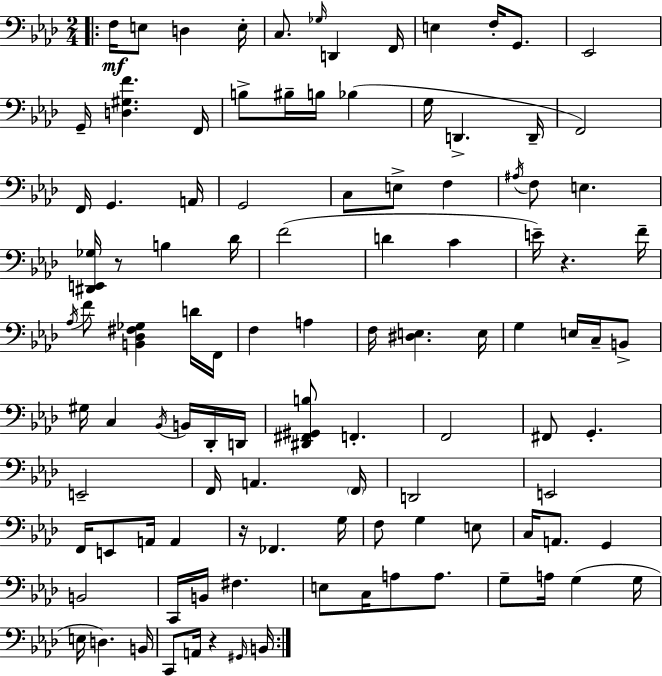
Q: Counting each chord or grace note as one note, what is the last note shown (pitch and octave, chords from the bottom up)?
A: B2